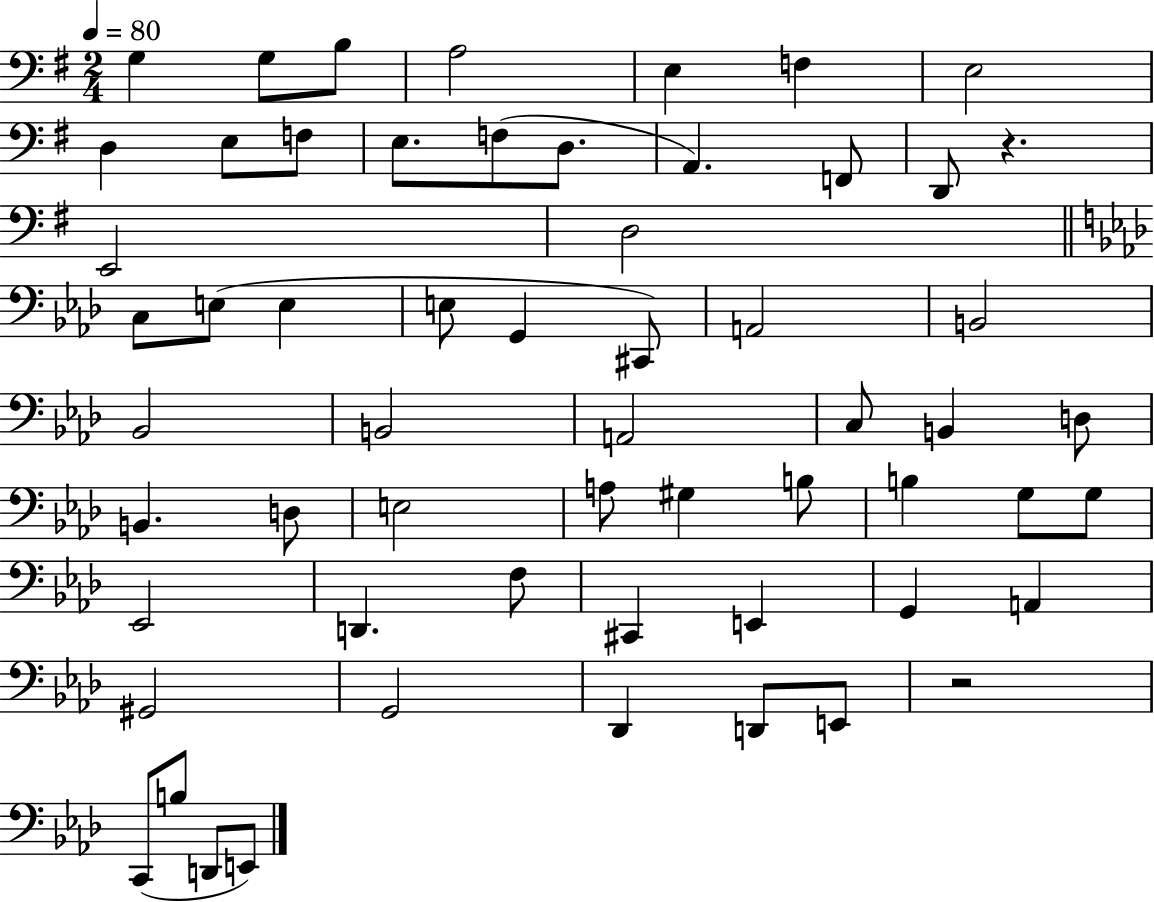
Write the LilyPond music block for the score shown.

{
  \clef bass
  \numericTimeSignature
  \time 2/4
  \key g \major
  \tempo 4 = 80
  g4 g8 b8 | a2 | e4 f4 | e2 | \break d4 e8 f8 | e8. f8( d8. | a,4.) f,8 | d,8 r4. | \break e,2 | d2 | \bar "||" \break \key aes \major c8 e8( e4 | e8 g,4 cis,8) | a,2 | b,2 | \break bes,2 | b,2 | a,2 | c8 b,4 d8 | \break b,4. d8 | e2 | a8 gis4 b8 | b4 g8 g8 | \break ees,2 | d,4. f8 | cis,4 e,4 | g,4 a,4 | \break gis,2 | g,2 | des,4 d,8 e,8 | r2 | \break c,8( b8 d,8 e,8) | \bar "|."
}